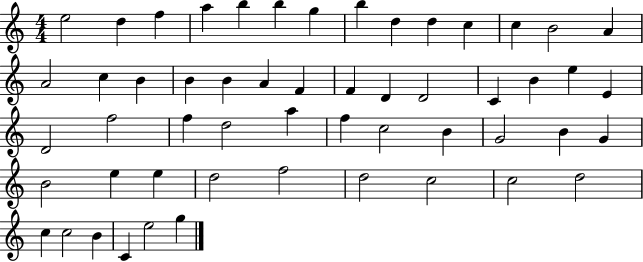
X:1
T:
M:4/4
L:1/8
K:C
e4 d2 f2 | a2 b2 b2 g2 | b2 d2 d2 c2 | c2 B4 A2 |
A4 c2 B2 | B2 B2 A2 F2 | F2 D2 D4 | C2 B2 e2 E2 |
D4 f4 | f2 d4 a2 | f2 c4 B2 | G4 B2 G2 |
B4 e2 e2 | d4 f4 | d4 c4 | c4 d4 |
c2 c4 B2 | C2 e4 g2 |]